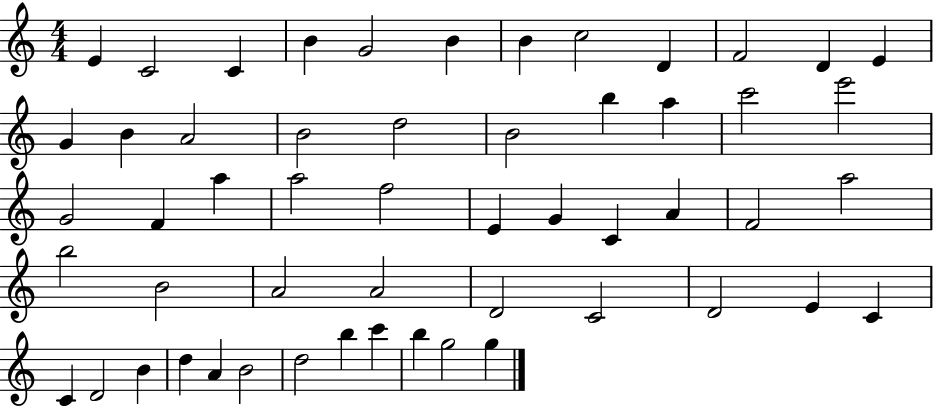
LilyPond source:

{
  \clef treble
  \numericTimeSignature
  \time 4/4
  \key c \major
  e'4 c'2 c'4 | b'4 g'2 b'4 | b'4 c''2 d'4 | f'2 d'4 e'4 | \break g'4 b'4 a'2 | b'2 d''2 | b'2 b''4 a''4 | c'''2 e'''2 | \break g'2 f'4 a''4 | a''2 f''2 | e'4 g'4 c'4 a'4 | f'2 a''2 | \break b''2 b'2 | a'2 a'2 | d'2 c'2 | d'2 e'4 c'4 | \break c'4 d'2 b'4 | d''4 a'4 b'2 | d''2 b''4 c'''4 | b''4 g''2 g''4 | \break \bar "|."
}